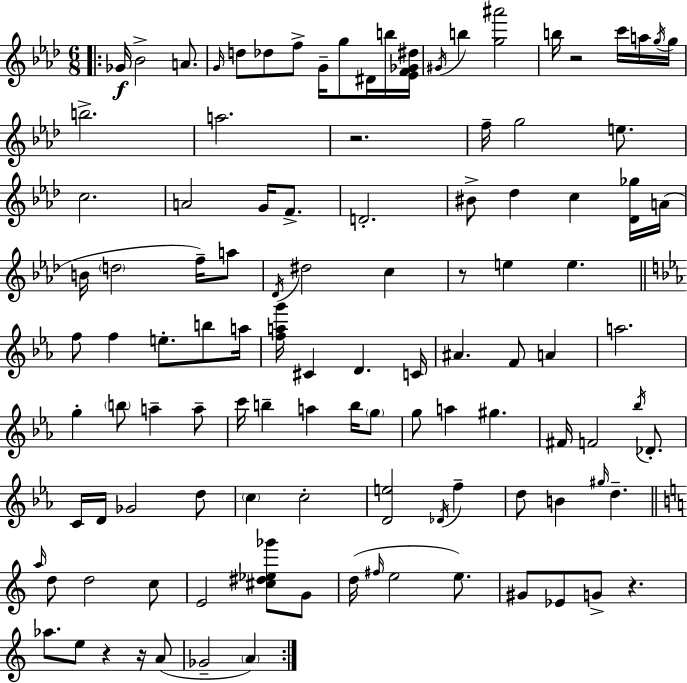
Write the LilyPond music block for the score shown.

{
  \clef treble
  \numericTimeSignature
  \time 6/8
  \key aes \major
  \repeat volta 2 { \bar ".|:" ges'16\f bes'2-> a'8. | \grace { g'16 } d''8 des''8 f''8-> g'16-- g''8 dis'16 b''16 <ees' f' ges' dis''>16 | \acciaccatura { gis'16 } b''4 <g'' ais'''>2 | b''16 r2 c'''16 a''16 \acciaccatura { g''16 } g''16 | \break b''2.-> | a''2. | r2. | f''16-- g''2 e''8. | \break c''2. | a'2 g'16 f'8.-> | d'2.-. | bis'8-> des''4 c''4 <des' ges''>16 a'16( | \break b'16 \parenthesize d''2 f''16--) a''8 | \acciaccatura { des'16 } dis''2 c''4 | r8 e''4 e''4. | \bar "||" \break \key ees \major f''8 f''4 e''8.-. b''8 a''16 | <f'' a'' g'''>16 cis'4 d'4. c'16 | ais'4. f'8 a'4 | a''2. | \break g''4-. \parenthesize b''8 a''4-- a''8-- | c'''16 b''4-- a''4 b''16 \parenthesize g''8 | g''8 a''4 gis''4. | fis'16 f'2 \acciaccatura { bes''16 } des'8.-. | \break c'16 d'16 ges'2 d''8 | \parenthesize c''4 c''2-. | <d' e''>2 \acciaccatura { des'16 } f''4-- | d''8 b'4 \grace { gis''16 } d''4.-- | \break \bar "||" \break \key c \major \grace { a''16 } d''8 d''2 c''8 | e'2 <cis'' dis'' ees'' ges'''>8 g'8 | d''16( \grace { fis''16 } e''2 e''8.) | gis'8 ees'8 g'8-> r4. | \break aes''8. e''8 r4 r16 a'8( | ges'2-- \parenthesize a'4) | }
}